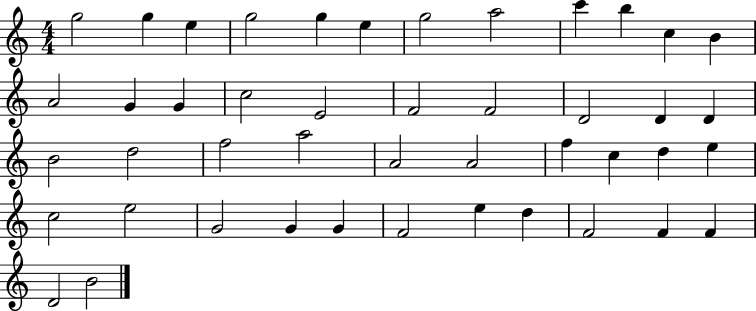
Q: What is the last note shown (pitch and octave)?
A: B4